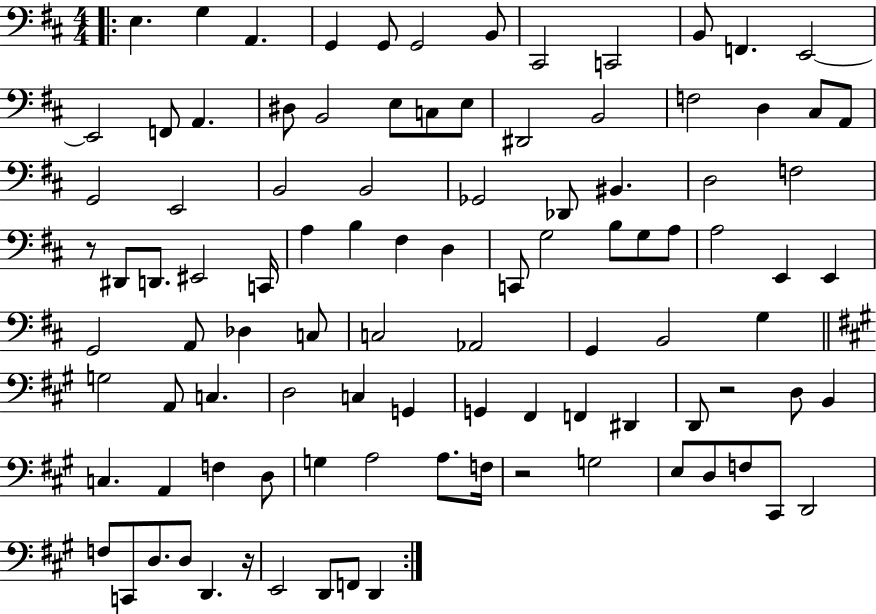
X:1
T:
M:4/4
L:1/8
K:D clef=bass
|: E,3 G,2 A,,3 | G,,2 G,, G,,4 B,, | C,,4 =C,,4 | B,, =F,,3 E,,4- |
E,,4 =F,, A,,3 | ^D, B,,4 E, =C, E, | ^D,,4 B,,4 | =F,4 D,2 C, A,, |
G,,4 E,,4 | B,,4 B,,4 | _G,,4 _D,, ^B,,3 | D,4 =F,4 |
z ^D,, =D,,3/2 ^E,,4 =C,,/2 | A,2 B,2 F,2 D,2 | =C,, G,4 B, G, A, | A,4 E,,2 E,,2 |
G,,4 A,, _D,2 =C, | =C,4 _A,,4 | G,,2 B,,4 G,2 ||
K:A clef=bass
=G,4 A,, =C,3 | D,4 =C,2 =G,,2 | =G,,2 F,,2 =F,,2 ^D,,2 | D,, z4 D, B,,2 |
=C,3 A,,2 =F,2 D, | =G,2 A,4 A,3/2 =F,/2 | z4 =G,4 | E, D, =F, C,, D,,4 |
=F, =C,, D,3/2 D, D,,3 z/2 | E,,4 D,, =F,, D,,2 :|